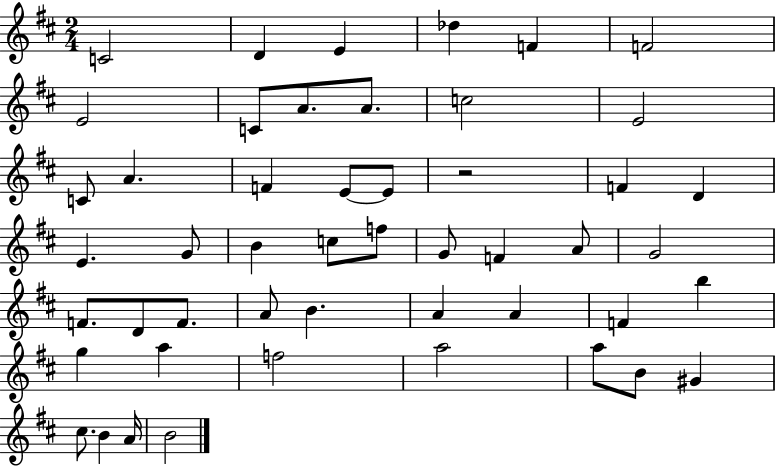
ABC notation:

X:1
T:
M:2/4
L:1/8
K:D
=C4 | D2 E2 | _d2 =F2 | =F4 |
E4 | =C A3/2 A3/2 | =c4 | E4 |
=C A3 | =F2 E- E | z4 | =F2 D2 |
E3 G | B2 =c =f | G =F2 A | G4 |
=F3/2 D =F3/2 | A B3 | A2 A2 | =F2 b2 |
g2 a2 | =f4 | a4 | a B ^G2 |
c3/2 B2 A/2 | B4 |]